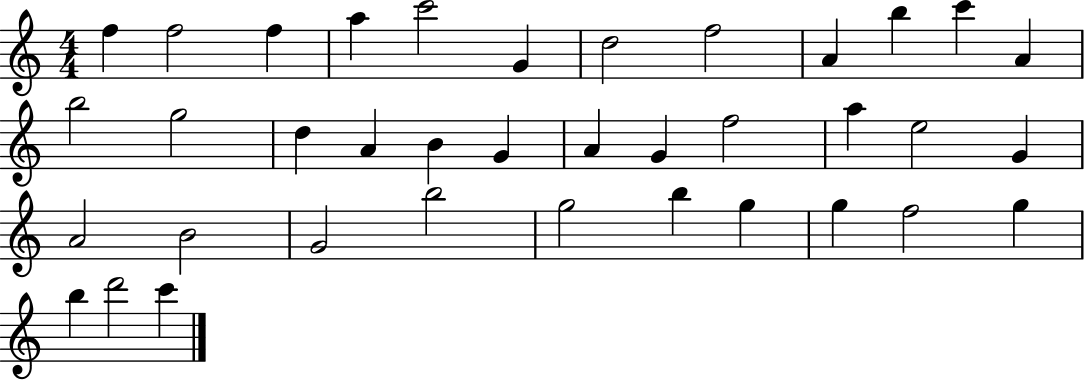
X:1
T:
M:4/4
L:1/8
K:C
f2 f4 f2 | a2 c'4 G2 | d4 f4 | A2 b2 c'2 A2 |
b4 g4 | d2 A2 B2 G2 | A2 G2 f4 | a2 e4 G2 |
A4 B4 | G4 b4 | g4 b2 g2 | g2 f4 g2 |
b2 d'4 c'2 |]